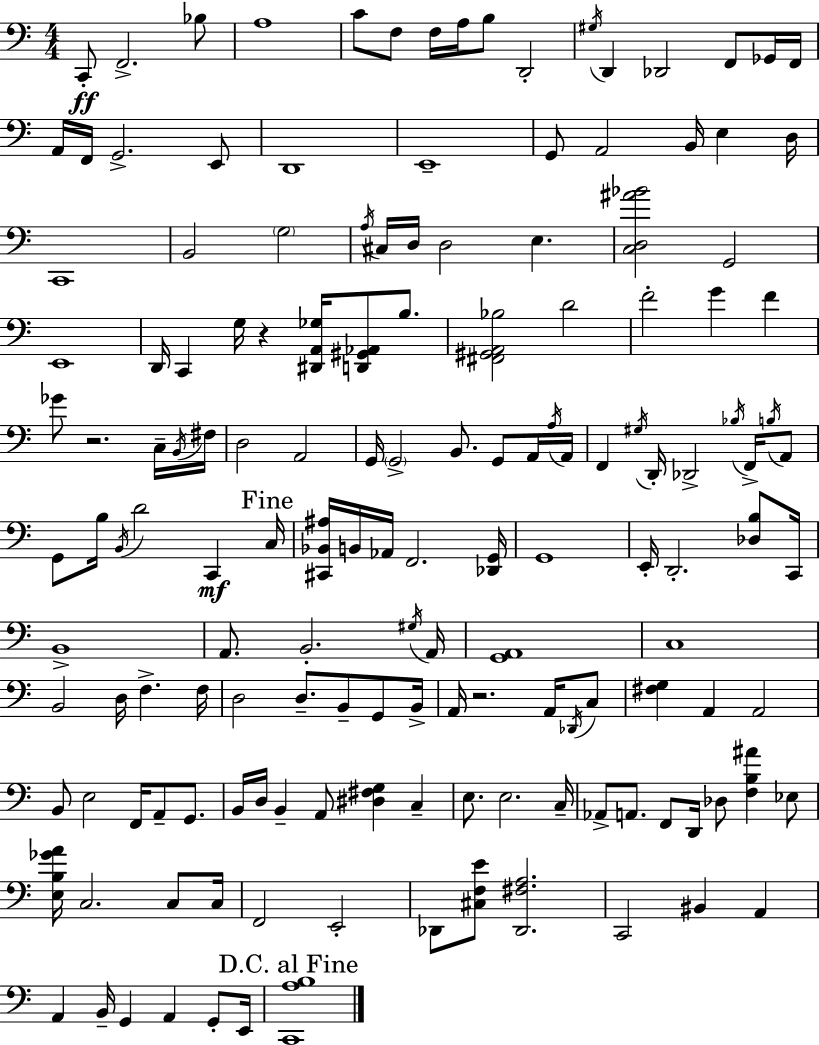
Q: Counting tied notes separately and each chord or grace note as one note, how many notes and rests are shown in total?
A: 152